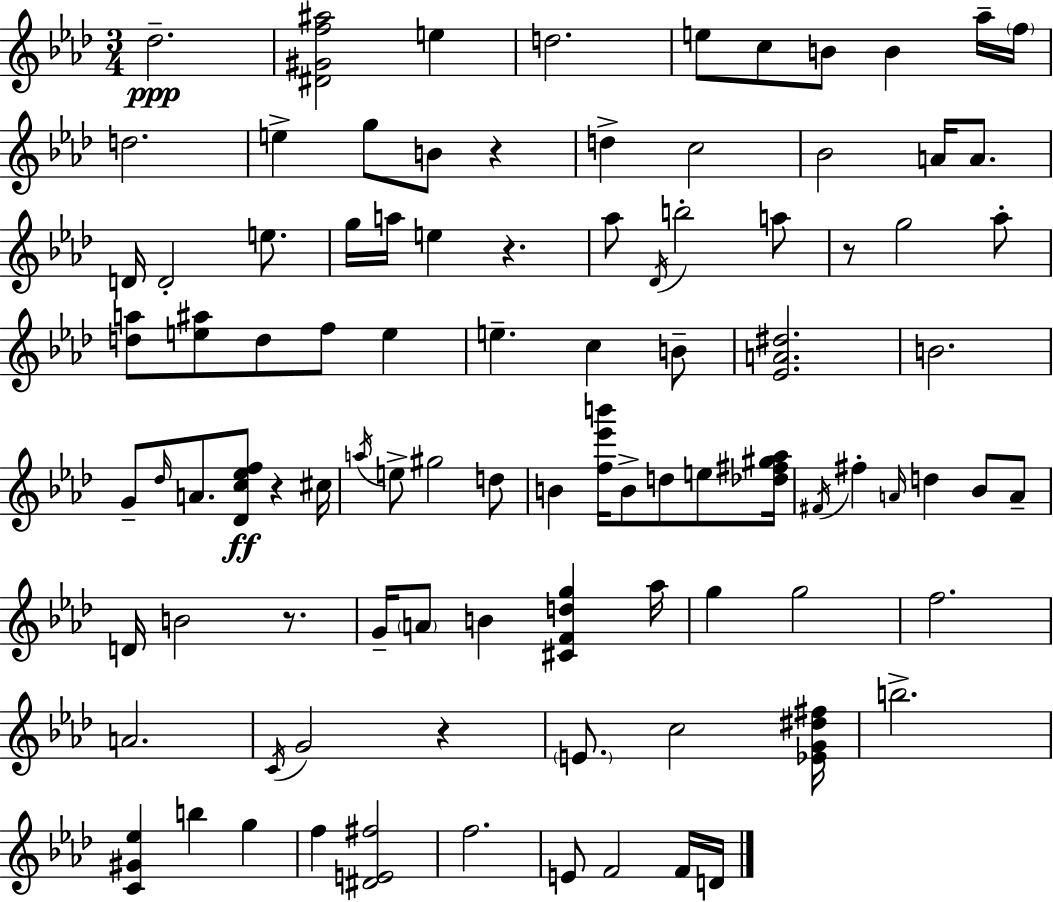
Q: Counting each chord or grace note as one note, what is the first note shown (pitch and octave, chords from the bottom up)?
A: Db5